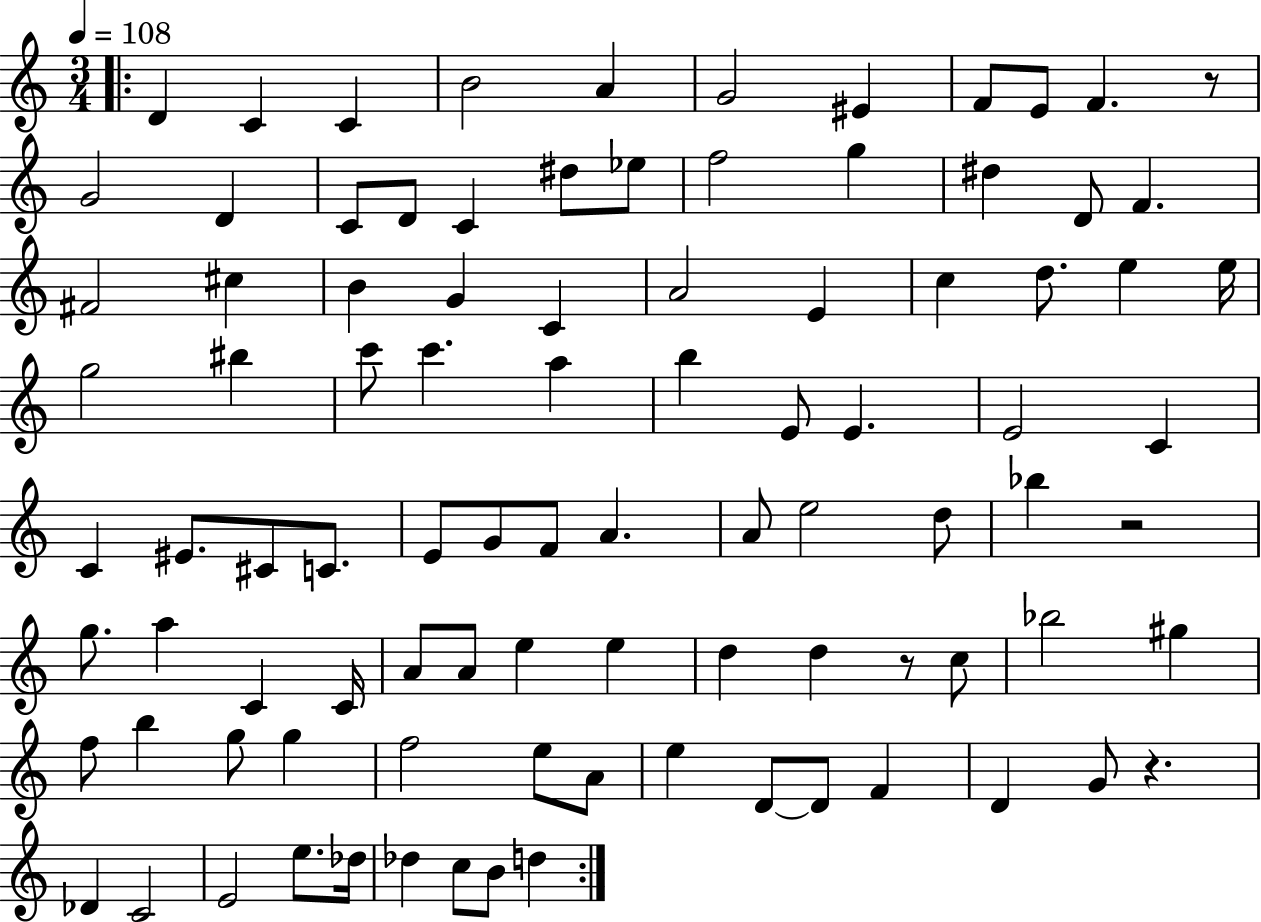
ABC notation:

X:1
T:
M:3/4
L:1/8
Q:1/4=108
K:C
|: D2 C2 C2 | B4 A2 | G4 ^E2 | F E F3 z |
G4 D2 | C D C2 ^d _e | f4 g2 | ^d2 =D F3 |
^F4 ^c2 | B2 G2 C2 | A4 E2 | c2 d3/2 e2 e/2 |
g4 ^b2 | c' c'3 a2 | b2 E E3 | E4 C2 |
C2 ^E3/2 ^C =C3/2 | E G F A3 | A e4 d | _b2 z4 |
g3/2 a2 C2 C/2 | A A e2 e2 | d2 d2 z c | _b4 ^g2 |
f b2 g g2 | f4 e A | e2 D- D F2 | D2 G z3 |
_D2 C4 | E4 e3/2 _d/2 | _d2 c B =d2 :|